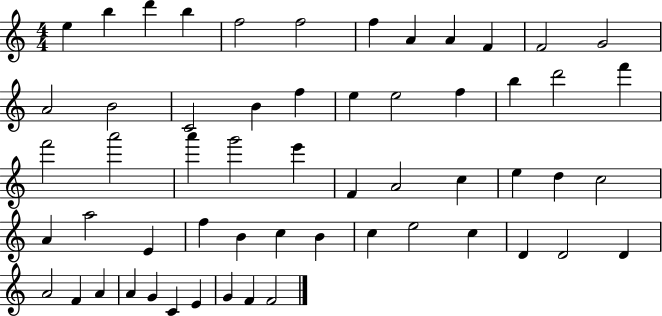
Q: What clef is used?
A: treble